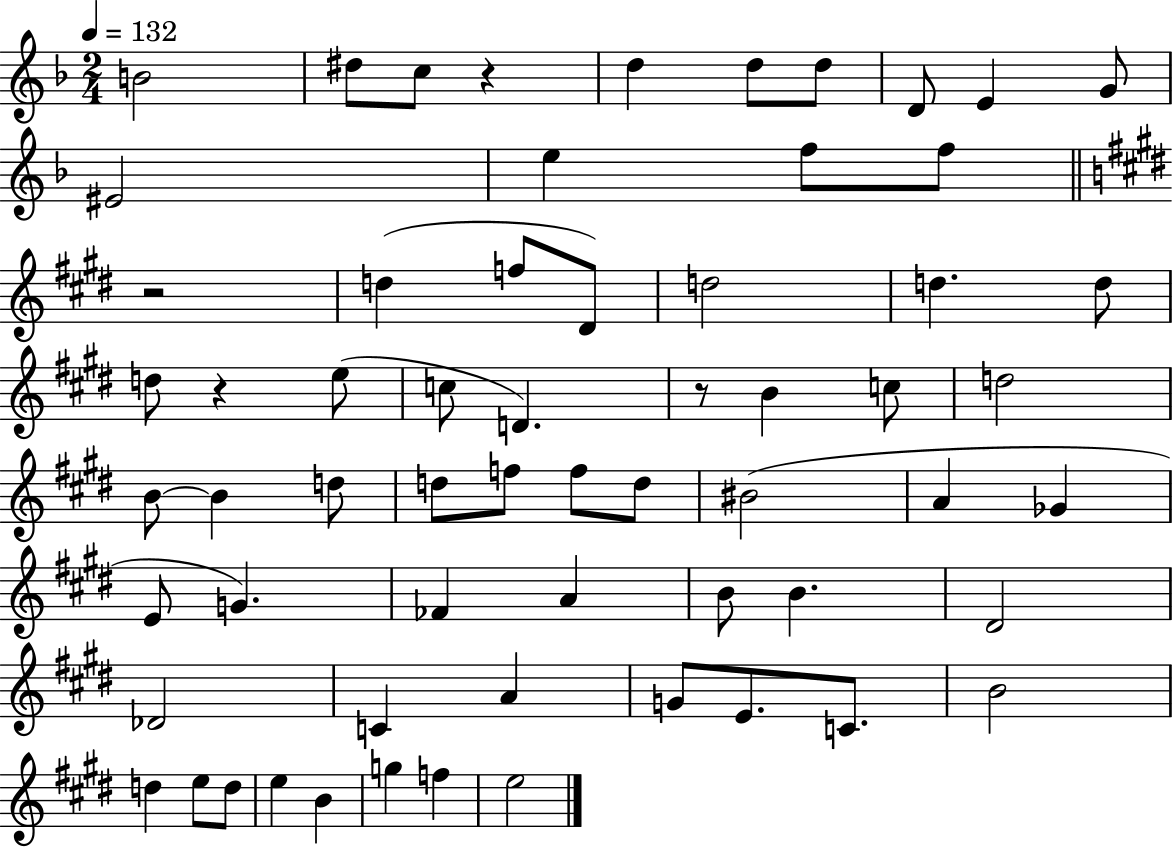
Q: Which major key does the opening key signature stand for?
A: F major